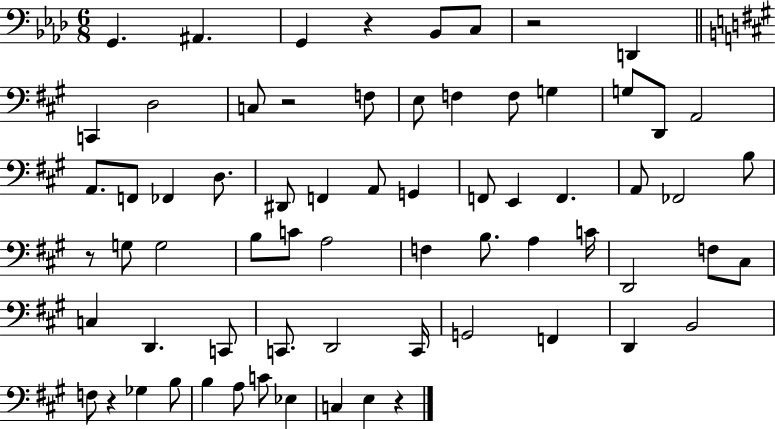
G2/q. A#2/q. G2/q R/q Bb2/e C3/e R/h D2/q C2/q D3/h C3/e R/h F3/e E3/e F3/q F3/e G3/q G3/e D2/e A2/h A2/e. F2/e Fb2/q D3/e. D#2/e F2/q A2/e G2/q F2/e E2/q F2/q. A2/e Fb2/h B3/e R/e G3/e G3/h B3/e C4/e A3/h F3/q B3/e. A3/q C4/s D2/h F3/e C#3/e C3/q D2/q. C2/e C2/e. D2/h C2/s G2/h F2/q D2/q B2/h F3/e R/q Gb3/q B3/e B3/q A3/e C4/e Eb3/q C3/q E3/q R/q